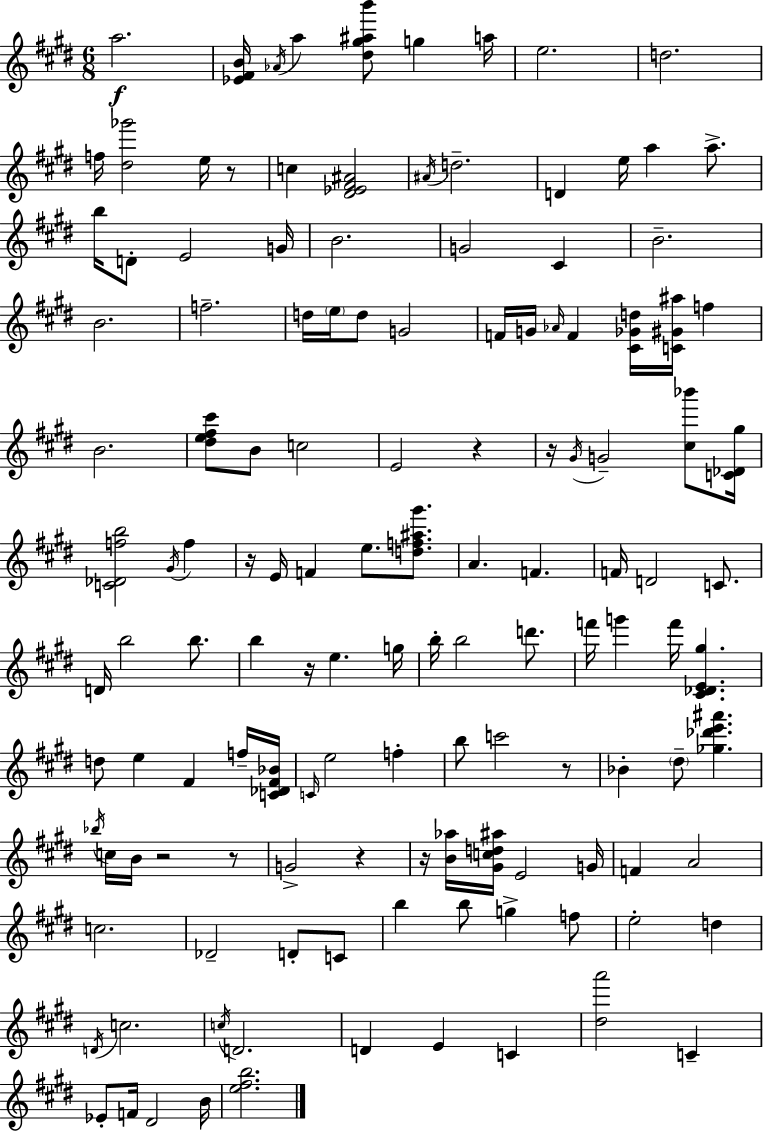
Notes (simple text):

A5/h. [Eb4,F#4,B4]/s {Ab4/s} A5/q [D#5,G#5,A#5,B6]/e G5/q A5/s E5/h. D5/h. F5/s [D#5,Gb6]/h E5/s R/e C5/q [D#4,Eb4,F#4,A#4]/h {A#4/s} D5/h. D4/q E5/s A5/q A5/e. B5/s D4/e E4/h G4/s B4/h. G4/h C#4/q B4/h. B4/h. F5/h. D5/s E5/s D5/e G4/h F4/s G4/s {Ab4/s} F4/q [C#4,Gb4,D5]/s [C4,G#4,A#5]/s F5/q B4/h. [D#5,E5,F#5,C#6]/e B4/e C5/h E4/h R/q R/s {G#4/s} G4/h [C#5,Bb6]/e [C4,Db4,G#5]/s [C4,Db4,F5,B5]/h {G#4/s} F5/q R/s E4/s F4/q E5/e. [D5,F5,A#5,G#6]/e. A4/q. F4/q. F4/s D4/h C4/e. D4/s B5/h B5/e. B5/q R/s E5/q. G5/s B5/s B5/h D6/e. F6/s G6/q F6/s [C#4,Db4,E4,G#5]/q. D5/e E5/q F#4/q F5/s [C4,Db4,F#4,Bb4]/s {C4/s} E5/h F5/q B5/e C6/h R/e Bb4/q D#5/e [Gb5,Db6,E6,A#6]/q. {Bb5/s} C5/s B4/s R/h R/e G4/h R/q R/s [B4,Ab5]/s [G#4,C5,D5,A#5]/s E4/h G4/s F4/q A4/h C5/h. Db4/h D4/e C4/e B5/q B5/e G5/q F5/e E5/h D5/q {D4/s} C5/h. {C5/s} D4/h. D4/q E4/q C4/q [D#5,A6]/h C4/q Eb4/e F4/s D#4/h B4/s [E5,F#5,B5]/h.